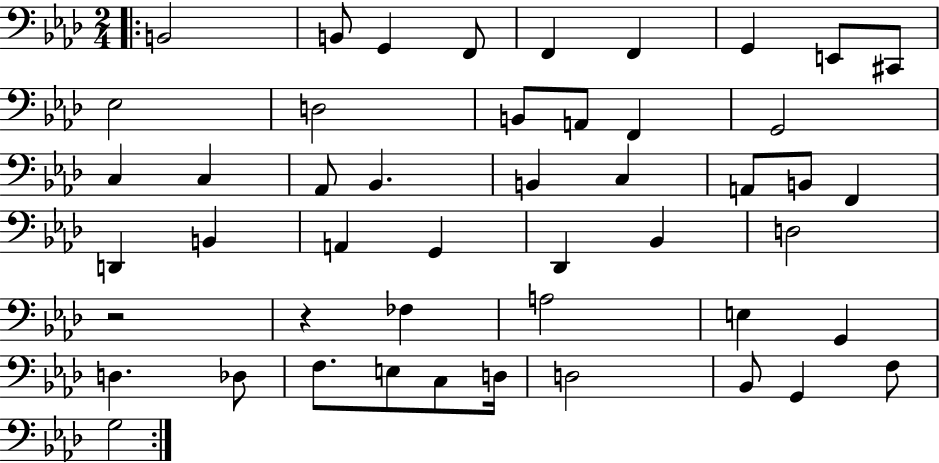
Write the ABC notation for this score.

X:1
T:
M:2/4
L:1/8
K:Ab clef=bass
|: =B,,4 | =B,, G,,2 F,, | F,,2 F,,2 | G,,2 =E,, ^C,, |
E,4 | =D,4 | =B,, =A,, F,,2 | G,,4 |
C,2 C,2 | A,, B,,3 | =B,,2 C,2 | =A,, =B,, F,,2 |
=D,,2 =B,,2 | =A,,2 G,,2 | D,,2 B,,2 | =D,4 |
z4 | z2 _F,2 | =A,4 | =E,2 G,,2 |
=D,3 _D, | F,3/2 =E, C, =D,/2 | =D,4 | B,, G,,2 F, |
G,4 :|